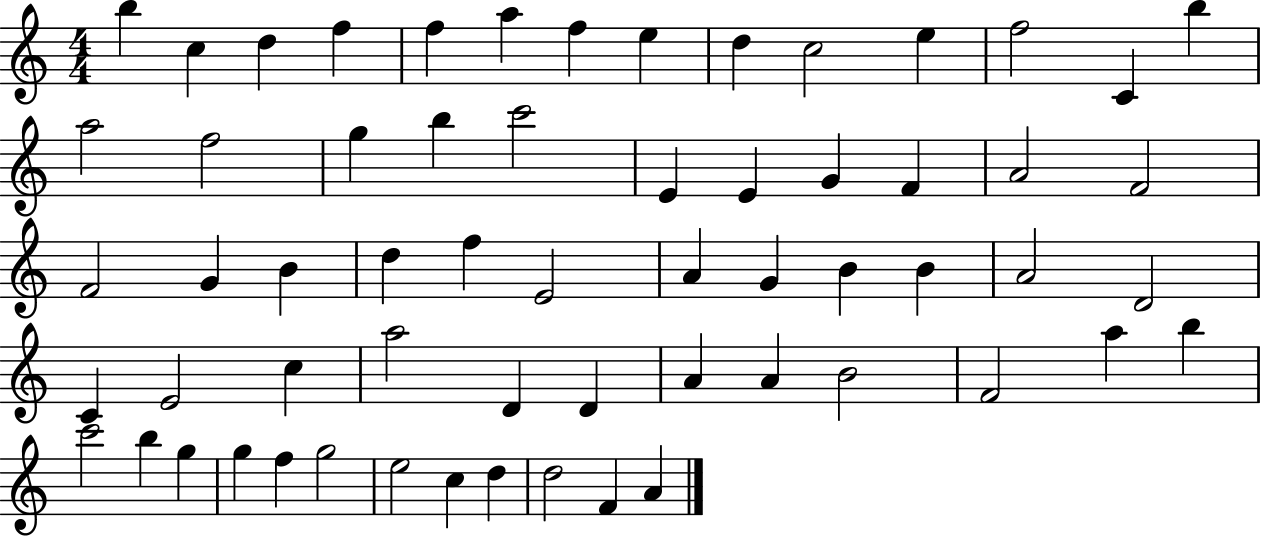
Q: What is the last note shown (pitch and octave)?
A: A4